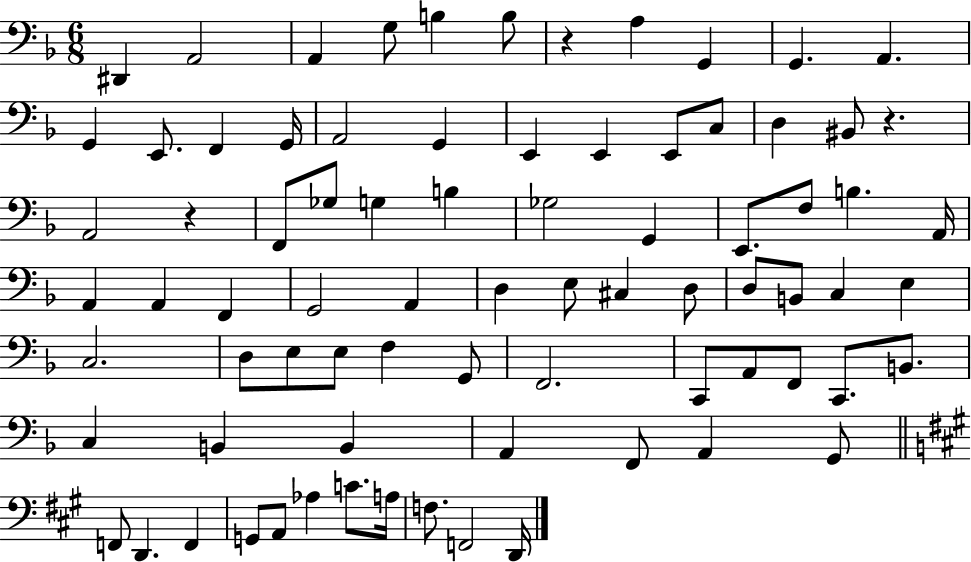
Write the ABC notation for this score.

X:1
T:
M:6/8
L:1/8
K:F clef=bass
^D,,2 A,,4 | A,,2 G, =B,2 =B, | z2 A,2 G,,2 | G,,3 A,,3 |
G,,2 E,,3/2 F,,2 G,,/2 | A,,4 G,,2 | E,,2 E,,2 E,, C, | D,2 ^B,, z3 |
A,,4 z2 | F,, _G, =G,2 =B,2 | _G,4 =G,,2 | E,,3/2 F, =B,3 A,,/2 |
A,,2 A,,2 F,,2 | G,,4 A,,2 | D,2 E, ^C,2 D, | D, =B,, C,2 E,2 |
C,6 | D, E, E, F,2 G,, | F,,6 | C,, A,, F,, C,,3/2 =B,,3/2 |
C,2 =B,,2 =B,,2 | A,,2 F,, A,,2 G,, ||
K:A clef=bass
=F,, D,,3 =F,,2 | =G,, A,, _A,2 =C3/2 =A,/2 | =F,3/2 =F,,4 D,,/2 |]